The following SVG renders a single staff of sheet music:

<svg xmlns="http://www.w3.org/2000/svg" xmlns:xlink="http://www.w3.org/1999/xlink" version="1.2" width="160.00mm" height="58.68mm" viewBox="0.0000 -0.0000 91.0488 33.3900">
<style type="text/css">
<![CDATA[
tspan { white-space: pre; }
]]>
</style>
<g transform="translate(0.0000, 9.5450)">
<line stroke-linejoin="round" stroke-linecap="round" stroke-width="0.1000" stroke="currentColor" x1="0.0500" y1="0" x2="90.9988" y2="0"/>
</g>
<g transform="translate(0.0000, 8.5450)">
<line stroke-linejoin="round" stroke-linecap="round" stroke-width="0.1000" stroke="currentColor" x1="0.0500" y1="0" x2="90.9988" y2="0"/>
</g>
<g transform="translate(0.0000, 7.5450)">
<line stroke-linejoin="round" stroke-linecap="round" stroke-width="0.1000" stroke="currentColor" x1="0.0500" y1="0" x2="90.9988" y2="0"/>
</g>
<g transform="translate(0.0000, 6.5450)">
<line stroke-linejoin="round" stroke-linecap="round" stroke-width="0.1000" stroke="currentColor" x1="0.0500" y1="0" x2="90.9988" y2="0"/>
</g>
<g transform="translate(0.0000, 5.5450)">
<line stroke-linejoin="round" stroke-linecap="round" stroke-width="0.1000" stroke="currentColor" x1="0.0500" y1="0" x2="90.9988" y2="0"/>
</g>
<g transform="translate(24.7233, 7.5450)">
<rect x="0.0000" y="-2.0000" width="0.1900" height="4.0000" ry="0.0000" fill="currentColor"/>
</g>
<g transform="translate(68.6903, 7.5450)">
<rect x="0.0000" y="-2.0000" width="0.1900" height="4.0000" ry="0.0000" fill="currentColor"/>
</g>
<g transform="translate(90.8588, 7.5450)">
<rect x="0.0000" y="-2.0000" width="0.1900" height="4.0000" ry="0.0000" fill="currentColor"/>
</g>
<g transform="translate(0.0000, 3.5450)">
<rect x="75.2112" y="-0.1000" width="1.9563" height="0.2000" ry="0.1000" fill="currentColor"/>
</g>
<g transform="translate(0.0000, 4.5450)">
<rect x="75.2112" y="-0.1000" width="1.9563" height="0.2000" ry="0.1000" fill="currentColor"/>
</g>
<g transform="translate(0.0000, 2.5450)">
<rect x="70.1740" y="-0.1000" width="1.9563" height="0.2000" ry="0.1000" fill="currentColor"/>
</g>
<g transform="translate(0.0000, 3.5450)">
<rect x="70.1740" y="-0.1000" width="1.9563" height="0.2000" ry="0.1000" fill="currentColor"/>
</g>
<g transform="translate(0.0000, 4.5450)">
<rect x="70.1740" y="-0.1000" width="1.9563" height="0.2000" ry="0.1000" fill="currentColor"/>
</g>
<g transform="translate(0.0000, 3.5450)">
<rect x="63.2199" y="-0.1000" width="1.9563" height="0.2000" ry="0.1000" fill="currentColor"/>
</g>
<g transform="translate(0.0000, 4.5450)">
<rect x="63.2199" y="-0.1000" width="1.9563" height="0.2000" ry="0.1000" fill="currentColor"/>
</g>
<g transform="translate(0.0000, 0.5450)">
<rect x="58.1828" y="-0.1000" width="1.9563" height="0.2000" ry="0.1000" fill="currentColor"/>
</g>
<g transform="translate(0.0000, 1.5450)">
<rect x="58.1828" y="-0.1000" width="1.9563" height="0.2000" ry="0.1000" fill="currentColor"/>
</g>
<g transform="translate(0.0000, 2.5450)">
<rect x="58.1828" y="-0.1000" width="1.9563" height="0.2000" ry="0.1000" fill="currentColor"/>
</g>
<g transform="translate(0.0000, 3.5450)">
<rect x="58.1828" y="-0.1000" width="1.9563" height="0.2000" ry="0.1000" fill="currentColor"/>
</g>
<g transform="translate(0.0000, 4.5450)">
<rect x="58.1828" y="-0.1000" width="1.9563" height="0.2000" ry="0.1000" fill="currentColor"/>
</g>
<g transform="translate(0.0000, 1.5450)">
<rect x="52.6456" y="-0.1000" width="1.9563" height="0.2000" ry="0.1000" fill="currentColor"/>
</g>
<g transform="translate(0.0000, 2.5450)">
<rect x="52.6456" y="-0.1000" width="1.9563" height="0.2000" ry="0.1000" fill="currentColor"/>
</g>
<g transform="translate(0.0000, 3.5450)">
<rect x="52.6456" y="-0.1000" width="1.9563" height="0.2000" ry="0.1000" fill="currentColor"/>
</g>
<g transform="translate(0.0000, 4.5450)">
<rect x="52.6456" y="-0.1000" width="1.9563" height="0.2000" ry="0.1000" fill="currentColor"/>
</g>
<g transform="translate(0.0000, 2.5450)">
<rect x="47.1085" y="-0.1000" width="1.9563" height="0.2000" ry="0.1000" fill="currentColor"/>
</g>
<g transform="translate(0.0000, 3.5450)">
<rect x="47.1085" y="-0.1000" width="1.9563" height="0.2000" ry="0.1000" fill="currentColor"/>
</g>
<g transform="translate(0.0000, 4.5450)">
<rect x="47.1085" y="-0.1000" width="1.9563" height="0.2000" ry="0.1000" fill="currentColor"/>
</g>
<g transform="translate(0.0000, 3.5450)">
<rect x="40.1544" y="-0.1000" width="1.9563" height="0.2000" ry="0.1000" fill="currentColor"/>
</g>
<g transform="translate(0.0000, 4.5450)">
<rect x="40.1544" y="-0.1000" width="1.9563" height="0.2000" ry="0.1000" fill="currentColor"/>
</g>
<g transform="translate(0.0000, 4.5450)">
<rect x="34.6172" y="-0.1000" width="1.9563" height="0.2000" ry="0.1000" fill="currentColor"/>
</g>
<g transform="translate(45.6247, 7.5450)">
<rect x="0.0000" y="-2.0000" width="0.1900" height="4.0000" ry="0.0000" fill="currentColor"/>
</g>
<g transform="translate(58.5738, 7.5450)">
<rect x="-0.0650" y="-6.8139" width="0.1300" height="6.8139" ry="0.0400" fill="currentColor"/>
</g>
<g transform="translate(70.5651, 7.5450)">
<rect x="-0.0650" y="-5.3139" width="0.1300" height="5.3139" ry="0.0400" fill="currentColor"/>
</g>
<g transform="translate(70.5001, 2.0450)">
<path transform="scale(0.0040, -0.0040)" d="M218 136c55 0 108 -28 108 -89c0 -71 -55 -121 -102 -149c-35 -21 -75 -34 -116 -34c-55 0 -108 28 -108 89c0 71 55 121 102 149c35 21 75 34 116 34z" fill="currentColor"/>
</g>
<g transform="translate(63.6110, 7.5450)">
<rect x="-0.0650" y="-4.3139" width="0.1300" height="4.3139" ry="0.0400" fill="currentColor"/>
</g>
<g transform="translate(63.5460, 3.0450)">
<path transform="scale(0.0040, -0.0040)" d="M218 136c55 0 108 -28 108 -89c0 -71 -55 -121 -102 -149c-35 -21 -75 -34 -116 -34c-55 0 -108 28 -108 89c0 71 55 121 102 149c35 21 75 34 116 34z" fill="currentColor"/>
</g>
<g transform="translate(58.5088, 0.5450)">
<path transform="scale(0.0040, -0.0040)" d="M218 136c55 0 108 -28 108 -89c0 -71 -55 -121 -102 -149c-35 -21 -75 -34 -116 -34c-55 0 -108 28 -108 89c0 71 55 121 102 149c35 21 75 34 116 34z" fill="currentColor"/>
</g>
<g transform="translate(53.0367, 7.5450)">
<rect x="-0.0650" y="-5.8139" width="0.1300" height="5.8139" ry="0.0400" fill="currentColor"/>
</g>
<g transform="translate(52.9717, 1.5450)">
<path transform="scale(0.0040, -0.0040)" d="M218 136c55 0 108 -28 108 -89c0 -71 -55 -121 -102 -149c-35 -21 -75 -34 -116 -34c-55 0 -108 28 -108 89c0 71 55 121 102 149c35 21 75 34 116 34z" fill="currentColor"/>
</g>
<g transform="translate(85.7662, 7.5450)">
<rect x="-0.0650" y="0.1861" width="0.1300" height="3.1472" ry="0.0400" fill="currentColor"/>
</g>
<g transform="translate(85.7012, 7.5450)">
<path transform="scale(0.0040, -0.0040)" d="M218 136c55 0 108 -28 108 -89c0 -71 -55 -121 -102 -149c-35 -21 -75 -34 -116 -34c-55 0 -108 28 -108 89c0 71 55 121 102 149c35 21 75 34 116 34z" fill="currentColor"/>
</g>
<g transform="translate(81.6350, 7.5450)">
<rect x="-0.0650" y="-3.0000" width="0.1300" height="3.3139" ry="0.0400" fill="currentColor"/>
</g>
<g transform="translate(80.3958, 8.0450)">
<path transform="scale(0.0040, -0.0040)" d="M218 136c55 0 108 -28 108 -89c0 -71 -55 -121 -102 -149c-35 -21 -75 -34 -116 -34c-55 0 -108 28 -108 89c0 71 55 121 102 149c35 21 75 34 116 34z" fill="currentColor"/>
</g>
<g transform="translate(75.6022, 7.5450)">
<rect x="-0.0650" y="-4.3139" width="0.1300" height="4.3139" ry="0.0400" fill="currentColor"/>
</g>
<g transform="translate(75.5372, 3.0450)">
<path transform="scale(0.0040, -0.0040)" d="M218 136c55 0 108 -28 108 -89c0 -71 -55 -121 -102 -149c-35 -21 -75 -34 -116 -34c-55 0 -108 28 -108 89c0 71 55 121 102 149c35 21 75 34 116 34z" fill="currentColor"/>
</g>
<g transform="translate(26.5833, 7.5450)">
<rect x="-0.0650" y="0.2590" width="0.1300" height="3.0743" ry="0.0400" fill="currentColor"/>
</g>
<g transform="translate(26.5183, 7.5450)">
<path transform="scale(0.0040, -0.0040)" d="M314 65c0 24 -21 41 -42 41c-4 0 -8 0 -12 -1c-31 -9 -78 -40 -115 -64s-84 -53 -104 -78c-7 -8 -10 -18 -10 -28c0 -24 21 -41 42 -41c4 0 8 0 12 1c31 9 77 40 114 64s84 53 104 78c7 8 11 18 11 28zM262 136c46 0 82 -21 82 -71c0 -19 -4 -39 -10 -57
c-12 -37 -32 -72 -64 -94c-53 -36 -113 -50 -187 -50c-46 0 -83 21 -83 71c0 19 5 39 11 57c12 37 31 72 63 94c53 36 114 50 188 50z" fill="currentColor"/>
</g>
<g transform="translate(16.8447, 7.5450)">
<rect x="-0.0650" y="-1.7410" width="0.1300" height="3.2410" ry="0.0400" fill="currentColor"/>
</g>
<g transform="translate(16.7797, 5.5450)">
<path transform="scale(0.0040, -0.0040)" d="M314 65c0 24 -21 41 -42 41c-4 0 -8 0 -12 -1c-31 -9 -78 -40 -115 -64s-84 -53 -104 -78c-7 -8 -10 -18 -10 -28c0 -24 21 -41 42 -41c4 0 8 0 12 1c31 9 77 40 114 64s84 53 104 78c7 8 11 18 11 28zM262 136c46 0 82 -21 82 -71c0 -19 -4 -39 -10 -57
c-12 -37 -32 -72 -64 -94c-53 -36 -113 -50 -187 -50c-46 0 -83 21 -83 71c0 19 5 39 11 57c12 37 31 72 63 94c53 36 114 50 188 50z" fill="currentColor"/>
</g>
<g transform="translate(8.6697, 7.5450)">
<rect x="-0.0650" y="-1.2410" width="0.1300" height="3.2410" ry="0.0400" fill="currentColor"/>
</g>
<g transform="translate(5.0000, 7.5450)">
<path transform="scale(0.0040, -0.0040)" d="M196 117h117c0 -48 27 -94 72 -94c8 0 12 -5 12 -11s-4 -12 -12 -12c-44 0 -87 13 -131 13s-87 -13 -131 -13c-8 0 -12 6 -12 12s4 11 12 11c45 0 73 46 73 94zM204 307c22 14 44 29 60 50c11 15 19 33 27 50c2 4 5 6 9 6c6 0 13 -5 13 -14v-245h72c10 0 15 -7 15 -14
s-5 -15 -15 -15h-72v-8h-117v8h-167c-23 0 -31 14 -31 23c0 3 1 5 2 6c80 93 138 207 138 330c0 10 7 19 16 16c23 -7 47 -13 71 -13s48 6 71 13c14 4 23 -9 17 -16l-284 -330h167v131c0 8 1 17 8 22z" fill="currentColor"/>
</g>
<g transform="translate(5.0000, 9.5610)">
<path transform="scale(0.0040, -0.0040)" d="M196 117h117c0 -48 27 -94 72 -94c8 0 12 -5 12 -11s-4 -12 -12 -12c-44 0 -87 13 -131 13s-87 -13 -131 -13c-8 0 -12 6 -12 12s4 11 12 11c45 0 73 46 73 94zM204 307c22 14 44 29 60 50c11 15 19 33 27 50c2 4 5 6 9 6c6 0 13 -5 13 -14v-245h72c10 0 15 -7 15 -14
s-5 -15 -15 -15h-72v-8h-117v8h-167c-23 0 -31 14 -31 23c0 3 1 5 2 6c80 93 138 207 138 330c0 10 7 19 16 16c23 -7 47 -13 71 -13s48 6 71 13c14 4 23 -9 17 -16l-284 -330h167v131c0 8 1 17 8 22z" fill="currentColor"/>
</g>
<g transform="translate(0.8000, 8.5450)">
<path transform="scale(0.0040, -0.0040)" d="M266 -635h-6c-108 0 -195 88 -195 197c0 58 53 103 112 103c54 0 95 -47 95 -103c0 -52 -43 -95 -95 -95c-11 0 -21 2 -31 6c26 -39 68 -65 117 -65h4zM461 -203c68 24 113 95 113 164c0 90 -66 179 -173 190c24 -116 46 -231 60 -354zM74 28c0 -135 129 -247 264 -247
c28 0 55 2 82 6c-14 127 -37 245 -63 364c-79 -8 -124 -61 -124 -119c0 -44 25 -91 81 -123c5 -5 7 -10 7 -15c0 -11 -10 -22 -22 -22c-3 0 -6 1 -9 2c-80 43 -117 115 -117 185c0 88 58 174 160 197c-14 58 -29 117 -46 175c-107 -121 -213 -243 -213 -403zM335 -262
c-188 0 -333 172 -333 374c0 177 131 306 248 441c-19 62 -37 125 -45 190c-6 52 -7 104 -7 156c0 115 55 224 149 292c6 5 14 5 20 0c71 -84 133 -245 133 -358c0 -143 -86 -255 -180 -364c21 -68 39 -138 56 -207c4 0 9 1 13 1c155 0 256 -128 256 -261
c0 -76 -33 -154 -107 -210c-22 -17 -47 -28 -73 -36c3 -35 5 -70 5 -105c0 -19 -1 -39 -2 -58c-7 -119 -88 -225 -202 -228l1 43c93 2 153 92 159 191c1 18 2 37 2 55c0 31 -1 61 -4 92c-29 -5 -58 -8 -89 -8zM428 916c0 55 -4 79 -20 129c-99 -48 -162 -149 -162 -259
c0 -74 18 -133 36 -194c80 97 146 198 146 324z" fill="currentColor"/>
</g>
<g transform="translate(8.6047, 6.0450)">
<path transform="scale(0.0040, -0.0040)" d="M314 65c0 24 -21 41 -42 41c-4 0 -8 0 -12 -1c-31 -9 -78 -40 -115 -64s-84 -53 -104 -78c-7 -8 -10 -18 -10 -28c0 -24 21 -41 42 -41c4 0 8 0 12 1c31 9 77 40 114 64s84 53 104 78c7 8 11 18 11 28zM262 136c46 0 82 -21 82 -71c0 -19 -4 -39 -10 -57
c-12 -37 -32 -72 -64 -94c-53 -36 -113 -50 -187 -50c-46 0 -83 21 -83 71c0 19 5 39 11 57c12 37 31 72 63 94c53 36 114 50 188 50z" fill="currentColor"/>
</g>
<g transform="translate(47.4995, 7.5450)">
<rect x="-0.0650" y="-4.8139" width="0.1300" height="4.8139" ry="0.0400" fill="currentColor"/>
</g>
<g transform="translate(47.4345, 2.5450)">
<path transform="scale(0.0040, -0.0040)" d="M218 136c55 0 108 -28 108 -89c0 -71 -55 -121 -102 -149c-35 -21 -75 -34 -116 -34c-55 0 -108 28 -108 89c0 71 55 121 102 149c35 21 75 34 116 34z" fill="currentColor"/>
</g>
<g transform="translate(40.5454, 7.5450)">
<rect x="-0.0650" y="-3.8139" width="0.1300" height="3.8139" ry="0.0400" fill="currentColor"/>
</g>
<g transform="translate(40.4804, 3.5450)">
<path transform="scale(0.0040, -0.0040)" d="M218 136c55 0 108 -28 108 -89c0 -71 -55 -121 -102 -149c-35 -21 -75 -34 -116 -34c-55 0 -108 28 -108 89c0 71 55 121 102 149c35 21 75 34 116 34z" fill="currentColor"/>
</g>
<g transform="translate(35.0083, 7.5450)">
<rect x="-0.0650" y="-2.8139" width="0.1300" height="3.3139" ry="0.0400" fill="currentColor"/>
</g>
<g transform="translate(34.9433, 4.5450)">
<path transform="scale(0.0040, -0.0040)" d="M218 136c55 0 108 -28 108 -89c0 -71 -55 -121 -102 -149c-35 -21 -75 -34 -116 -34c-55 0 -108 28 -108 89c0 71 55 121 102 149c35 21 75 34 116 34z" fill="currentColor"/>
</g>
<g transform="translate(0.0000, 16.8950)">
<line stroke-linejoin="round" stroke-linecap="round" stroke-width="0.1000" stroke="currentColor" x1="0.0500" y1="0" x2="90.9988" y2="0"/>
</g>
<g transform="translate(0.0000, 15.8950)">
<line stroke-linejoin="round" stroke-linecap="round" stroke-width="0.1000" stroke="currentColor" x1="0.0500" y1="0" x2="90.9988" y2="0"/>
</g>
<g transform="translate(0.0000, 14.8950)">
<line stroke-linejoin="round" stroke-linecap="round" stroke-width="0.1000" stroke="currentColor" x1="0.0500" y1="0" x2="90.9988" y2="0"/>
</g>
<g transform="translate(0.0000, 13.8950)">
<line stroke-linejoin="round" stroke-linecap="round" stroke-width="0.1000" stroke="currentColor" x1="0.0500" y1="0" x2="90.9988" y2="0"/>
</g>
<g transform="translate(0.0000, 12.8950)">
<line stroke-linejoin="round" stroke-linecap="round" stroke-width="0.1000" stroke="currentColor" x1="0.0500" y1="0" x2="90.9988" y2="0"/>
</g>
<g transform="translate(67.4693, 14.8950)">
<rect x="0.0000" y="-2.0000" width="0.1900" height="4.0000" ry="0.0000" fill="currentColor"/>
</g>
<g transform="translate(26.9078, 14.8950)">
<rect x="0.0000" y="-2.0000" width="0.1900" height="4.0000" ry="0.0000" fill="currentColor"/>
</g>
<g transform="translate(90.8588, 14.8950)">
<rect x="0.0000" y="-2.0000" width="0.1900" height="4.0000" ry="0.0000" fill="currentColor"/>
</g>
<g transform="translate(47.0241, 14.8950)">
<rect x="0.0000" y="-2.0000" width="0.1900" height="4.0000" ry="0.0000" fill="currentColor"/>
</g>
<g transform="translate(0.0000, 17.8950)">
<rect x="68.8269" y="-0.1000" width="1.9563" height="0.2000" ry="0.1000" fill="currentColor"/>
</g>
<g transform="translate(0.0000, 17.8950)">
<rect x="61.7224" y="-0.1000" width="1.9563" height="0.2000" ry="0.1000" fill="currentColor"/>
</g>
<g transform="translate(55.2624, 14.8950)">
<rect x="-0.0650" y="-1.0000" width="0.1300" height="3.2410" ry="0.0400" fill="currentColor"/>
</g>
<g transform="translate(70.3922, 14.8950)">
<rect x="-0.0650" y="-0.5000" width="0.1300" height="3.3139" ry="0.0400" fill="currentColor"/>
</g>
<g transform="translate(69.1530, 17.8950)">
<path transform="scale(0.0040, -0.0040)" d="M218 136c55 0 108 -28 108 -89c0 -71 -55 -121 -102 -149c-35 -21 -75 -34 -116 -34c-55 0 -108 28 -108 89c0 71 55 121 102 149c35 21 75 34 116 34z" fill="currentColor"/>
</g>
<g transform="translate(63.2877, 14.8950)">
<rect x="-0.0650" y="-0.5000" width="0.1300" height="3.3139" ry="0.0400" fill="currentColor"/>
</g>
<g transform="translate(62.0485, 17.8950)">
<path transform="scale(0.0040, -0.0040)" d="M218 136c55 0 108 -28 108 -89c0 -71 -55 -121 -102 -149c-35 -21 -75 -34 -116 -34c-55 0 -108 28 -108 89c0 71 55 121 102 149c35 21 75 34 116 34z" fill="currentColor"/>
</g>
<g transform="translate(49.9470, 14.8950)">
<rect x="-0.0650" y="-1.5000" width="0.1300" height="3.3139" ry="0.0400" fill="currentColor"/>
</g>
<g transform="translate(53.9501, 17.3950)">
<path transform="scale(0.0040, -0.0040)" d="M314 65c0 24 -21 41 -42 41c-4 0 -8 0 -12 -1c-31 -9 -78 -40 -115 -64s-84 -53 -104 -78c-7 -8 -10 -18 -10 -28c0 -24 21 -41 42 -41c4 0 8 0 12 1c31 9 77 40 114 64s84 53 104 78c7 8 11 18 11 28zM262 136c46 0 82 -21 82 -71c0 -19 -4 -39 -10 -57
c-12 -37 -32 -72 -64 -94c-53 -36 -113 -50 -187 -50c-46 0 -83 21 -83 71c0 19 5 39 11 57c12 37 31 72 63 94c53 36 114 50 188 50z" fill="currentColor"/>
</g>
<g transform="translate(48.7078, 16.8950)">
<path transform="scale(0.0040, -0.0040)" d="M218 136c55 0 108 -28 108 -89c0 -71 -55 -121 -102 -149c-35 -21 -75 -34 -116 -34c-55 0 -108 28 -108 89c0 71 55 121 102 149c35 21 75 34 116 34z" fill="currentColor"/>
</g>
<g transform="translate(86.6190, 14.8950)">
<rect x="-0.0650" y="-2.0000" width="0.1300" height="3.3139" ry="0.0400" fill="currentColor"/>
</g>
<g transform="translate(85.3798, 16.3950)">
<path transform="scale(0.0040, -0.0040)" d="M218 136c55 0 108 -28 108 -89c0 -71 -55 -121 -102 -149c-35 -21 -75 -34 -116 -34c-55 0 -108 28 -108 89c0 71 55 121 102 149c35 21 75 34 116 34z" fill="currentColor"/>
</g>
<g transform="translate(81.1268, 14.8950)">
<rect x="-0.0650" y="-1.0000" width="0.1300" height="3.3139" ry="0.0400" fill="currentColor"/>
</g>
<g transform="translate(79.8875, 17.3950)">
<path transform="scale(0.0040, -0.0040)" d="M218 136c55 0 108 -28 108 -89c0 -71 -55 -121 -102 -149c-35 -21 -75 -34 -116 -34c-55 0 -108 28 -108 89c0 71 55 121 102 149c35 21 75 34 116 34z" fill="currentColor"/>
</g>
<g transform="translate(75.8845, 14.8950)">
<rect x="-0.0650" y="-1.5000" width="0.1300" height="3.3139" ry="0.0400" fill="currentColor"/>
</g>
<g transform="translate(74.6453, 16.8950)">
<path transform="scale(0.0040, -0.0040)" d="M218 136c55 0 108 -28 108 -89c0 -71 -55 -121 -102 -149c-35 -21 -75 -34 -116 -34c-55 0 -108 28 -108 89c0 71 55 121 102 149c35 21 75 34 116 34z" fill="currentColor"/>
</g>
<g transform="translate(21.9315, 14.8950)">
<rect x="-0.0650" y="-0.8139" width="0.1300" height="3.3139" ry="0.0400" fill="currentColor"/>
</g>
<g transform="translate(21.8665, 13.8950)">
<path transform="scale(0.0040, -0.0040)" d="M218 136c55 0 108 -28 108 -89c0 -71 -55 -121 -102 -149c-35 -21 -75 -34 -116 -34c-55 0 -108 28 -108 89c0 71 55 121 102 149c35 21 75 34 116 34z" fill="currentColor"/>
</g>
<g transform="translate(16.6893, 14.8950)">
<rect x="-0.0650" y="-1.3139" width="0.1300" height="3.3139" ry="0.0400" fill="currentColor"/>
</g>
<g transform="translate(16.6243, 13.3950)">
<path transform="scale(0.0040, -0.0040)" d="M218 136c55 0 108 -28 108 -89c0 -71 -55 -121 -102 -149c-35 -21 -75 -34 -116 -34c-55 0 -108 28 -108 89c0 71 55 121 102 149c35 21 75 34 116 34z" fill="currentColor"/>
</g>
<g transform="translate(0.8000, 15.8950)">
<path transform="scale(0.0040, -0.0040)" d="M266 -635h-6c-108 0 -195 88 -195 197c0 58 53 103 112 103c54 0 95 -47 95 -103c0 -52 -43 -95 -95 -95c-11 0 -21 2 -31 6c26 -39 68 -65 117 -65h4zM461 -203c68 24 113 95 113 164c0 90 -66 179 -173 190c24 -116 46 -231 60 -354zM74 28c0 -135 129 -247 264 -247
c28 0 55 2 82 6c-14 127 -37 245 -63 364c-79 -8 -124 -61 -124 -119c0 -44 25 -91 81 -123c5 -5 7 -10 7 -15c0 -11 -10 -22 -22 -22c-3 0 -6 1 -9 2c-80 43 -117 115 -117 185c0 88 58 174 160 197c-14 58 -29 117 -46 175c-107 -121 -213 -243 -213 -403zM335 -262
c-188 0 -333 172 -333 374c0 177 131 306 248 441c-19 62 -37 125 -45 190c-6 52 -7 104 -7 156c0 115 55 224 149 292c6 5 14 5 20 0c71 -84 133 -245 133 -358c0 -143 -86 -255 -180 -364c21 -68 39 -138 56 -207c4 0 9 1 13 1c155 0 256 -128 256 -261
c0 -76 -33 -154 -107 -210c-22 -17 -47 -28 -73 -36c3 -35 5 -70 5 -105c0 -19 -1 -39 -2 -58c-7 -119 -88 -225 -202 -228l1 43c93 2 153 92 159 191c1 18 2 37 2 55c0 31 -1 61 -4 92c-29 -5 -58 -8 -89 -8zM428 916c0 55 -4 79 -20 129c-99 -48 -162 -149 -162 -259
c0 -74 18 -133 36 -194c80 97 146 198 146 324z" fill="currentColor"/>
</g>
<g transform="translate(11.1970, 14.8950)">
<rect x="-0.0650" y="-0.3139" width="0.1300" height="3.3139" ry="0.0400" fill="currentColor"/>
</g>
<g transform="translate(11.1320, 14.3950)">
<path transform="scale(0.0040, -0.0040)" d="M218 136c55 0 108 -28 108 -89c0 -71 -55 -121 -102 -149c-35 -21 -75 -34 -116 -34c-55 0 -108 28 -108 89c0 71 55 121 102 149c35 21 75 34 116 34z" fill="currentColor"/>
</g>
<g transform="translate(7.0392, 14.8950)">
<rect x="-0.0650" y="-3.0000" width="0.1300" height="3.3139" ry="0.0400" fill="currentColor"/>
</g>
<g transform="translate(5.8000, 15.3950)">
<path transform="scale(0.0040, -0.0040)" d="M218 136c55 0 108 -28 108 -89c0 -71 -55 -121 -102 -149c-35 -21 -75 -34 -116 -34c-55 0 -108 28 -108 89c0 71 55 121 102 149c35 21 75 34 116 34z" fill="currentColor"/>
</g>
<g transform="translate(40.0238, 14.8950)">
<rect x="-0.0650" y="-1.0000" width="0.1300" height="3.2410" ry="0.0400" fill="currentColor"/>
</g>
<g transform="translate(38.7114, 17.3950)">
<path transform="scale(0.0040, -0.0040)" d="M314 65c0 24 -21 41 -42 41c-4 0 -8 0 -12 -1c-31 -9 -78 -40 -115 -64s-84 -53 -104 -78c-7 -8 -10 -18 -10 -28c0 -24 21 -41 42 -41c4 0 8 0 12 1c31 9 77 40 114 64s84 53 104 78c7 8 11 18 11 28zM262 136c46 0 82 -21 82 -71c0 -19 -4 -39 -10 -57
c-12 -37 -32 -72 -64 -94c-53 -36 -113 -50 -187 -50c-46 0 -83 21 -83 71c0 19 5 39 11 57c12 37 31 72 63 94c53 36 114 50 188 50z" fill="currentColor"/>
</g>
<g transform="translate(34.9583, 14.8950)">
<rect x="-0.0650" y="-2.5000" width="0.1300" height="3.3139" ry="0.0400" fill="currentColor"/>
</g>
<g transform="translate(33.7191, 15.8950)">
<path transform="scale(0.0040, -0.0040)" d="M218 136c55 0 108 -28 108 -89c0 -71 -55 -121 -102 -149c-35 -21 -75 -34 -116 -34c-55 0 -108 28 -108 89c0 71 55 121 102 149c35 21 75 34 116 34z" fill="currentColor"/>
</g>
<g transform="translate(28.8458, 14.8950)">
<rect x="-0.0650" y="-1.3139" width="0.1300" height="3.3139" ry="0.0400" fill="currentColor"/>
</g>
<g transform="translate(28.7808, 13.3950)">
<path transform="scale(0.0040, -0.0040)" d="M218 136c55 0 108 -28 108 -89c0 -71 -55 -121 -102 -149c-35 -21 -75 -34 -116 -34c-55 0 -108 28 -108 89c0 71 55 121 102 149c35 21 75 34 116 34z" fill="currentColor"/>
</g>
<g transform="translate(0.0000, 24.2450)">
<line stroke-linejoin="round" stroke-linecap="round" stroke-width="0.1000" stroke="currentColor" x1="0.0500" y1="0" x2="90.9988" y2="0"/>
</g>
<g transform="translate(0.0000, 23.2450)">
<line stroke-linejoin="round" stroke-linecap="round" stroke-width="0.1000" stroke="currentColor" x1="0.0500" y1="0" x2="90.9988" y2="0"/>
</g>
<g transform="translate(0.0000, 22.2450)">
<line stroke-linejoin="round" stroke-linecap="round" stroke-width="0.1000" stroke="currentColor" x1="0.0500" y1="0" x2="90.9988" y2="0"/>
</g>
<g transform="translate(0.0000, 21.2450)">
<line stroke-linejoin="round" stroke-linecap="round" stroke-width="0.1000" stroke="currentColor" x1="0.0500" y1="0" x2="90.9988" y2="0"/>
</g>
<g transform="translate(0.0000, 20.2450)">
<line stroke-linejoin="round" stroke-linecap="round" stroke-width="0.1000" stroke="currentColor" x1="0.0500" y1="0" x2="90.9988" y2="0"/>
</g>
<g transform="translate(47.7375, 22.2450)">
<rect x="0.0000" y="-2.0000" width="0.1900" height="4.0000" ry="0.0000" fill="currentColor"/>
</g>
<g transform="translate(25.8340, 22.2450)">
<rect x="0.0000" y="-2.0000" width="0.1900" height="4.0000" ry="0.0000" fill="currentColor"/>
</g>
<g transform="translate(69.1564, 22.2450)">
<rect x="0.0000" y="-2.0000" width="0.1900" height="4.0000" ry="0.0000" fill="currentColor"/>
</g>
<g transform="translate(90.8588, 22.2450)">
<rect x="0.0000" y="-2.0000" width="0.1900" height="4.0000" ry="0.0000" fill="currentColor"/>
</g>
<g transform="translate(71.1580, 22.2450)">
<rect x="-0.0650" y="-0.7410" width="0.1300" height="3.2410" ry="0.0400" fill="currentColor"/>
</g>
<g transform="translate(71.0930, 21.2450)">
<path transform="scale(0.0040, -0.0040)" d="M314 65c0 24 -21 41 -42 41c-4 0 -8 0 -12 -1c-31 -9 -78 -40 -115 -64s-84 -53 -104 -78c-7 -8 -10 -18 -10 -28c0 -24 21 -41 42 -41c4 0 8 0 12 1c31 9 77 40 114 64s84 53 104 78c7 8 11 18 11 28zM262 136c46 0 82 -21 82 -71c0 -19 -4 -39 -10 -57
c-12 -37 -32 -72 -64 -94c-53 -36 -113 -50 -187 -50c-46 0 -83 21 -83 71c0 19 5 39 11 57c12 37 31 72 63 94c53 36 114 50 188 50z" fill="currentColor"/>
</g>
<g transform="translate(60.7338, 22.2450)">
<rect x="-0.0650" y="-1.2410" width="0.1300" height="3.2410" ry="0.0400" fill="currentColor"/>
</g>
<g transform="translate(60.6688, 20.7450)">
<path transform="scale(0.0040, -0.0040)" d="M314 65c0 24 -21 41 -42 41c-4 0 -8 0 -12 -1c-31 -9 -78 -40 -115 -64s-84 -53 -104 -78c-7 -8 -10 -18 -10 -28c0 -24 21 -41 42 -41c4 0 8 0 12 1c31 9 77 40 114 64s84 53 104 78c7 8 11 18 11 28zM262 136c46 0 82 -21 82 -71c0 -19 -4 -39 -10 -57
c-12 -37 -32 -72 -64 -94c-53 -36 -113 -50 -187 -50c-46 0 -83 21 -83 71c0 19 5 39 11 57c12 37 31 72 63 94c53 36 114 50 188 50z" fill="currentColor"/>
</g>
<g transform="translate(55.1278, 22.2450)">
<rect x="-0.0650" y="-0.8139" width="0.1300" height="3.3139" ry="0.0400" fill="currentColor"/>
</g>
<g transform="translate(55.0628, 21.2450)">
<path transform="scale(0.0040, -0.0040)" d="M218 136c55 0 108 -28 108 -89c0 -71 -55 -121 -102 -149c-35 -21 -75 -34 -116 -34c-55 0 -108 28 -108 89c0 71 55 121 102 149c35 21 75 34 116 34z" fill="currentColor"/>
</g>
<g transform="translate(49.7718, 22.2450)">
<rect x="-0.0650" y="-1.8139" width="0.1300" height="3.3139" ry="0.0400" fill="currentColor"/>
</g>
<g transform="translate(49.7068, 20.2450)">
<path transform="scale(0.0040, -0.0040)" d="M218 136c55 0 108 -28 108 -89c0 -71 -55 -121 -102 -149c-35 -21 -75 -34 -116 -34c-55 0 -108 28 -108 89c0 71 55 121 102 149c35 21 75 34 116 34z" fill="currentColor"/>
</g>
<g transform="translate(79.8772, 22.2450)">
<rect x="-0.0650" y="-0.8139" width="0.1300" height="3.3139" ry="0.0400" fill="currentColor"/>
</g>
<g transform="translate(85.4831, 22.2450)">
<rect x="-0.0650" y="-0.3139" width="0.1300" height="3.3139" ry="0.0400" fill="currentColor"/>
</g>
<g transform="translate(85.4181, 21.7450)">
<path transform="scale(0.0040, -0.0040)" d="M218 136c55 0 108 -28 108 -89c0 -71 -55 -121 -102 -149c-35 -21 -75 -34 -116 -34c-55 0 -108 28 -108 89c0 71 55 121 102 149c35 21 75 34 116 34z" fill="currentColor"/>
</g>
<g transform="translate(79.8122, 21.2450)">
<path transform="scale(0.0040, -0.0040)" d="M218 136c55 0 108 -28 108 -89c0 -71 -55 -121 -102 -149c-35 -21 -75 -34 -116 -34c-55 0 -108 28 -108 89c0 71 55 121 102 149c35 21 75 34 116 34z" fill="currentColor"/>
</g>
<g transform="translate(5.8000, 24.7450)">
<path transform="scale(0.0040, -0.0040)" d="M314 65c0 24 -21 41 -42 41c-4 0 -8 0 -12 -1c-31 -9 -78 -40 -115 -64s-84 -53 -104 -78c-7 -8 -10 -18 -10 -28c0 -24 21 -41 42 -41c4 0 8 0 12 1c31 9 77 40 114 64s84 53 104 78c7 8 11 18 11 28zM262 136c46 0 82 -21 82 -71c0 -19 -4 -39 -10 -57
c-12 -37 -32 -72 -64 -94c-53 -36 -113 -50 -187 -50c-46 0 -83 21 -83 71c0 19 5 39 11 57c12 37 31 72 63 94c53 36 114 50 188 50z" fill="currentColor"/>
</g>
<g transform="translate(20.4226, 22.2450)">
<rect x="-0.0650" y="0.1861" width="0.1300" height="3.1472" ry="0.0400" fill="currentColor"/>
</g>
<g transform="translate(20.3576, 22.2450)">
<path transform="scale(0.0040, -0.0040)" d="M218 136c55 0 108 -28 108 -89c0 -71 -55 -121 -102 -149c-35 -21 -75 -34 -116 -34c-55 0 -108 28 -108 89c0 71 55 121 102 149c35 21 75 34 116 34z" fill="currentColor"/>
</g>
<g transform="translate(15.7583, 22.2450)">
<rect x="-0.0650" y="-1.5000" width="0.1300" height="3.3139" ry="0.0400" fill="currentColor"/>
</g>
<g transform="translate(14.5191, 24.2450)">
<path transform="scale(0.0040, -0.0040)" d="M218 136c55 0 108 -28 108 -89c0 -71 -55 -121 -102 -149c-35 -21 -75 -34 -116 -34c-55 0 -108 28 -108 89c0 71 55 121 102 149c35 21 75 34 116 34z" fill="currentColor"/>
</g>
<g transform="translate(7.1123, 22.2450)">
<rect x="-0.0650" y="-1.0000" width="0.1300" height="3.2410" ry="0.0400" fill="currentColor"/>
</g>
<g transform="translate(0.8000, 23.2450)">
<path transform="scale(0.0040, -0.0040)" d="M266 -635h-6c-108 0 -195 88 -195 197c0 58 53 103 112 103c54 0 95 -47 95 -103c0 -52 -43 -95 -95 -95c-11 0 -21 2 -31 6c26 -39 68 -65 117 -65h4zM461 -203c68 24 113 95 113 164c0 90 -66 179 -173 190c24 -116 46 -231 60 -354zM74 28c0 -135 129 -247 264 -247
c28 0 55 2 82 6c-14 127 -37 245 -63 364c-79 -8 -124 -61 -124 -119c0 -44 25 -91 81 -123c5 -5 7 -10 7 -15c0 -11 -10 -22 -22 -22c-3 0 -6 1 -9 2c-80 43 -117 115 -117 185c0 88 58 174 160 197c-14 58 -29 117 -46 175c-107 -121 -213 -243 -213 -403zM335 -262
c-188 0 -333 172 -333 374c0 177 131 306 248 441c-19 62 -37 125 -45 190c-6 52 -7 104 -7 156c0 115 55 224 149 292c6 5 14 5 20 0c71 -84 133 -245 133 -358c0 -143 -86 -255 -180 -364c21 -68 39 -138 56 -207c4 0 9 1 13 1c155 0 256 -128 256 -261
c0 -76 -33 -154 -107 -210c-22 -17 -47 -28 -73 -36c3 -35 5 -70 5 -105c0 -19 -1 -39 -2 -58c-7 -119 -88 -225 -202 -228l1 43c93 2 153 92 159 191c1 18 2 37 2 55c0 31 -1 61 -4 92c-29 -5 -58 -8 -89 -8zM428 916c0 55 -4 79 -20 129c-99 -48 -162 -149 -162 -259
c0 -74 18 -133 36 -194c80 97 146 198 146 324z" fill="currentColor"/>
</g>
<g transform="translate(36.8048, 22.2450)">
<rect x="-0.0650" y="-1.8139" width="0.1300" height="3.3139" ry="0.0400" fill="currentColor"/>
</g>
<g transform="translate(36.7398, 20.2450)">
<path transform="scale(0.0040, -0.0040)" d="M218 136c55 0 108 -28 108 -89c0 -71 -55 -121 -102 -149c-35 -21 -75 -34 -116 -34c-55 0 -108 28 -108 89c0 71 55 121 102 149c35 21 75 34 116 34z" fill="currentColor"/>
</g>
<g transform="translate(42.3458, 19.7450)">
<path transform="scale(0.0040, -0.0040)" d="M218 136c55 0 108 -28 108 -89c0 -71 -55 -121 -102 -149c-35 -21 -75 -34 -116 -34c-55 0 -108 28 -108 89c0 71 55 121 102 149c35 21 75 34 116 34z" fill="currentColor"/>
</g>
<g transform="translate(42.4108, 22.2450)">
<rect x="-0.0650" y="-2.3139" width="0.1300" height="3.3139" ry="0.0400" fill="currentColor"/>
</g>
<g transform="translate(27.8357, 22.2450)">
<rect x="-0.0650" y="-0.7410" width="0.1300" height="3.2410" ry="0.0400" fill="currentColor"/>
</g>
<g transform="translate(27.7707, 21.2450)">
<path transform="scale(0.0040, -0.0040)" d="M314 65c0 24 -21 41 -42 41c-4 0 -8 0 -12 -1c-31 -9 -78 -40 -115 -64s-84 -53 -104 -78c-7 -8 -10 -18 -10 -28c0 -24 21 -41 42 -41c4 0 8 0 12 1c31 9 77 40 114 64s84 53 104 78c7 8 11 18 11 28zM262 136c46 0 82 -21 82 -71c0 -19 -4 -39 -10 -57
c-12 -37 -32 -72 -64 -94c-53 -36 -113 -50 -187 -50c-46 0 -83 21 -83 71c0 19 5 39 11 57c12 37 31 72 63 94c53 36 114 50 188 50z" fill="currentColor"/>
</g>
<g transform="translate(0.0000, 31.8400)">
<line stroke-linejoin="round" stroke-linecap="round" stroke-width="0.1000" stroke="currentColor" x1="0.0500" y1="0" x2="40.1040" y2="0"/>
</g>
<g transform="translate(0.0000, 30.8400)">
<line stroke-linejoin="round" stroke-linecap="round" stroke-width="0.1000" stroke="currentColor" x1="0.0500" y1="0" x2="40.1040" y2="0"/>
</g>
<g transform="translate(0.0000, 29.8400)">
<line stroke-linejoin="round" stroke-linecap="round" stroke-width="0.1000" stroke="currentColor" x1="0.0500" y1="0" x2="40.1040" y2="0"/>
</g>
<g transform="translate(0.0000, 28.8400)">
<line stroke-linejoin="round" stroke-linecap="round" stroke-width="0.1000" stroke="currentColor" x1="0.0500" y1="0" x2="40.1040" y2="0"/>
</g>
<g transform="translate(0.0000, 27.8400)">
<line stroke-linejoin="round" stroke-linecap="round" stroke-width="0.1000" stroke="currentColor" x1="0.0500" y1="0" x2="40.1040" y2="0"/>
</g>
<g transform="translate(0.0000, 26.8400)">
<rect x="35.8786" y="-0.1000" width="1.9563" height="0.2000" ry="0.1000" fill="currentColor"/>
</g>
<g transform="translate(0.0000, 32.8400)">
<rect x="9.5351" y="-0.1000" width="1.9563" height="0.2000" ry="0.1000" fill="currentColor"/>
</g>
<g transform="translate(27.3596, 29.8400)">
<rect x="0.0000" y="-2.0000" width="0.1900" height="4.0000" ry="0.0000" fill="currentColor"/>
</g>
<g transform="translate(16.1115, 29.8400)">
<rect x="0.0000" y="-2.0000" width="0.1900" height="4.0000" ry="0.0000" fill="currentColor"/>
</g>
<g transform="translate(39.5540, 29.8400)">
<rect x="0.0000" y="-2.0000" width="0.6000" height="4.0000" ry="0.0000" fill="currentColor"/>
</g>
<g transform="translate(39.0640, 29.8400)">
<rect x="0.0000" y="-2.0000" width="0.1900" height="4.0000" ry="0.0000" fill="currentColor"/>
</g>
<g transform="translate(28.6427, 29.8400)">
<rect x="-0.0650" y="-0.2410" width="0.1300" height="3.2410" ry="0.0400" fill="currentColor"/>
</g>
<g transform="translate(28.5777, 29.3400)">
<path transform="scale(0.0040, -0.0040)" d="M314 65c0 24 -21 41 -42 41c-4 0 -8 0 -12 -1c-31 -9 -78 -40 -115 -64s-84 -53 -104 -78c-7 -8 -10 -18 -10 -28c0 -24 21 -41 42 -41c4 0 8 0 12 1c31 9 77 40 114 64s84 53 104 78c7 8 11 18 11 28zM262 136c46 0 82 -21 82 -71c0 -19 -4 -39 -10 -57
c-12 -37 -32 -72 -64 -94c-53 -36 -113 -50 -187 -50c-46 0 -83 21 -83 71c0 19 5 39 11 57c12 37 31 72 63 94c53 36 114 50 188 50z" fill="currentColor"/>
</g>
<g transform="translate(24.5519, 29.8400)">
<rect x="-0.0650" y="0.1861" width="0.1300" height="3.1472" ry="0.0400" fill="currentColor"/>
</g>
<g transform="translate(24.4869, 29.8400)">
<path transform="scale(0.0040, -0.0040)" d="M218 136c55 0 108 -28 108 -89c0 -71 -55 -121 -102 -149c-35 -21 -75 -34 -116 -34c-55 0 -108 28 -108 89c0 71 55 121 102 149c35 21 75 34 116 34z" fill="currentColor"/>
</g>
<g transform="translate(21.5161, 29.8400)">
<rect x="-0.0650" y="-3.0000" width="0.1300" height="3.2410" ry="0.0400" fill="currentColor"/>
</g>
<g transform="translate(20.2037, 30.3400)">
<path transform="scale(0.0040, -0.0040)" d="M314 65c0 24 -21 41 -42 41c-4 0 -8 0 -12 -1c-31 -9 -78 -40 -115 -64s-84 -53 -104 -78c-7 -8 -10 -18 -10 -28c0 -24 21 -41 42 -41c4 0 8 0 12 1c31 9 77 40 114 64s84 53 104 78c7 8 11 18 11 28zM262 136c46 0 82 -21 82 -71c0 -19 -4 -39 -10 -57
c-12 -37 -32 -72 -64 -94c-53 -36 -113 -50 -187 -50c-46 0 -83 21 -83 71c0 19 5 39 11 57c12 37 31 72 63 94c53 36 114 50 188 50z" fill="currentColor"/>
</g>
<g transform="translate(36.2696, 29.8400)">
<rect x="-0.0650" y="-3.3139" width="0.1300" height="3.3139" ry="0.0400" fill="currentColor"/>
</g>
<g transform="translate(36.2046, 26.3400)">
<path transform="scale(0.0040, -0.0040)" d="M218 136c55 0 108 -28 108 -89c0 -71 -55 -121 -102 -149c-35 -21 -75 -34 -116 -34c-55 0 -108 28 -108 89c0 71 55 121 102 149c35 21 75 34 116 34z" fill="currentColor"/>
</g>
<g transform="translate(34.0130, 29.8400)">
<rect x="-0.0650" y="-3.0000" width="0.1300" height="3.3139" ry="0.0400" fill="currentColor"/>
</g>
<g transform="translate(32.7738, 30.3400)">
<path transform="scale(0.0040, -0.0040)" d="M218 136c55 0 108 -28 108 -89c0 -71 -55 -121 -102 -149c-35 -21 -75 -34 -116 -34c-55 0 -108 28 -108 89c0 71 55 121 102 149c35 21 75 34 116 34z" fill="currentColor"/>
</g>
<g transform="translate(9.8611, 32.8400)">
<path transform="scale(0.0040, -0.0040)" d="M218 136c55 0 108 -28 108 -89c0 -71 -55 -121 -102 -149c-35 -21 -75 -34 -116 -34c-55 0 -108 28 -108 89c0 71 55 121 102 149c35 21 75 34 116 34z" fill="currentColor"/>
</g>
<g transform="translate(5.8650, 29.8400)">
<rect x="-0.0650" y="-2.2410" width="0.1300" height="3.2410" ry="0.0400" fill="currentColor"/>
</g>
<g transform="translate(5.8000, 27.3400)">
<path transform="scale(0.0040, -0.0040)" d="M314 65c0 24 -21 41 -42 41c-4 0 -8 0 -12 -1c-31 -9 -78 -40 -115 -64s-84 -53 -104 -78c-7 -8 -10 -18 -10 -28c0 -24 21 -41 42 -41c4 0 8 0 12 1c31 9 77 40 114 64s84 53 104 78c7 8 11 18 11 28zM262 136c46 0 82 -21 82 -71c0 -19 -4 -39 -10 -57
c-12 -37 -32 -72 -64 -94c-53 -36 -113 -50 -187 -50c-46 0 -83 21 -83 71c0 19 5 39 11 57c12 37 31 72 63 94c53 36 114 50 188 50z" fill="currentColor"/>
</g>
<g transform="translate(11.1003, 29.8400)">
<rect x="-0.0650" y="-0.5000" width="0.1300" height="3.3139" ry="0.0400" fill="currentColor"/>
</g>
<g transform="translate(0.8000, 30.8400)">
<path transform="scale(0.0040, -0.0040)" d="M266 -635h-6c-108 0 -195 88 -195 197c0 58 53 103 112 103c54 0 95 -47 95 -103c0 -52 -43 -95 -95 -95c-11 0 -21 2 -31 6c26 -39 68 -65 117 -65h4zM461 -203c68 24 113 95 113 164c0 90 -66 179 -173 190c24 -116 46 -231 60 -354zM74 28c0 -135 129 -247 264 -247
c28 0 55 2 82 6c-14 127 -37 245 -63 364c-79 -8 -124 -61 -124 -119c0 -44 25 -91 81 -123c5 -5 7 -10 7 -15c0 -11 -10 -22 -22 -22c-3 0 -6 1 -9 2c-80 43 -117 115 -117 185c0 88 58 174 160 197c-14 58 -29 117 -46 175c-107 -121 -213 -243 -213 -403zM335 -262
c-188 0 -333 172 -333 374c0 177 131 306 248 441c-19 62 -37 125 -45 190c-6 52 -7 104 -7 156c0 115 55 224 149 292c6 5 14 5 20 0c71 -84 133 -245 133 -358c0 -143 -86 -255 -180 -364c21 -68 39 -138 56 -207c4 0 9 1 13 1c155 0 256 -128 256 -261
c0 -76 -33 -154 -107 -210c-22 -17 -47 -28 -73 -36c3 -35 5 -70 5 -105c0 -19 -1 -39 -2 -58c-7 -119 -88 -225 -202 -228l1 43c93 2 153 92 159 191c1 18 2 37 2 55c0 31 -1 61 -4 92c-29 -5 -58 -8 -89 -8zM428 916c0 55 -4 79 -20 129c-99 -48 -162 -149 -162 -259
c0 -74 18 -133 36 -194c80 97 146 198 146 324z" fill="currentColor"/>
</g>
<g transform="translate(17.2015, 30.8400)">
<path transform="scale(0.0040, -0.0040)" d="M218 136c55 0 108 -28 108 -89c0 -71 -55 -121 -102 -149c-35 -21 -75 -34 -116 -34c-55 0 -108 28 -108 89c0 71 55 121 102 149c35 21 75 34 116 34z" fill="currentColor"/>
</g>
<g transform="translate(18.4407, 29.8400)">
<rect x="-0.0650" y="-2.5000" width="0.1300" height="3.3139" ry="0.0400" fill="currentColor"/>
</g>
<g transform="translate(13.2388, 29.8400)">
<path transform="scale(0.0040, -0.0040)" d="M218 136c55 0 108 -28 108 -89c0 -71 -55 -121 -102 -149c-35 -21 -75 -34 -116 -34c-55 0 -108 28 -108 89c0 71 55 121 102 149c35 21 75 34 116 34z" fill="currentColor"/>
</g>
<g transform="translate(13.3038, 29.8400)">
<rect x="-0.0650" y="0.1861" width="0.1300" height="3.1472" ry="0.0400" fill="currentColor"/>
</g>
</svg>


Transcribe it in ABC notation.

X:1
T:
M:4/4
L:1/8
K:C
e4 f4 | B4 a2 c'2 | e'2 g'2 b'2 d'2 | f'2 d'2 A2 B2 |
A2 c2 e2 d2 | e2 G2 D4 | E2 D4 C2 | C2 E2 D2 F2 |
D4 E2 B2 | d4 f2 g2 | f2 d2 e4 | d4 d2 c2 |
g4 C2 B2 | G2 A4 B2 | c4 A2 b2 |]